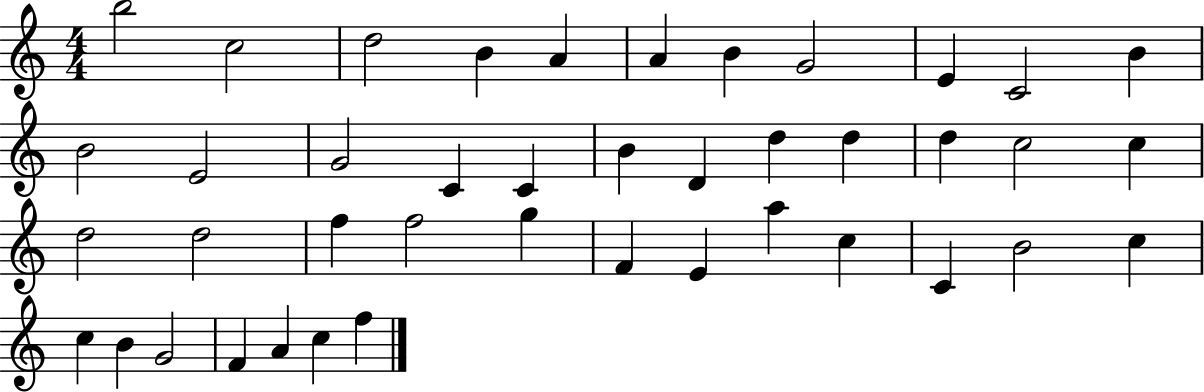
{
  \clef treble
  \numericTimeSignature
  \time 4/4
  \key c \major
  b''2 c''2 | d''2 b'4 a'4 | a'4 b'4 g'2 | e'4 c'2 b'4 | \break b'2 e'2 | g'2 c'4 c'4 | b'4 d'4 d''4 d''4 | d''4 c''2 c''4 | \break d''2 d''2 | f''4 f''2 g''4 | f'4 e'4 a''4 c''4 | c'4 b'2 c''4 | \break c''4 b'4 g'2 | f'4 a'4 c''4 f''4 | \bar "|."
}